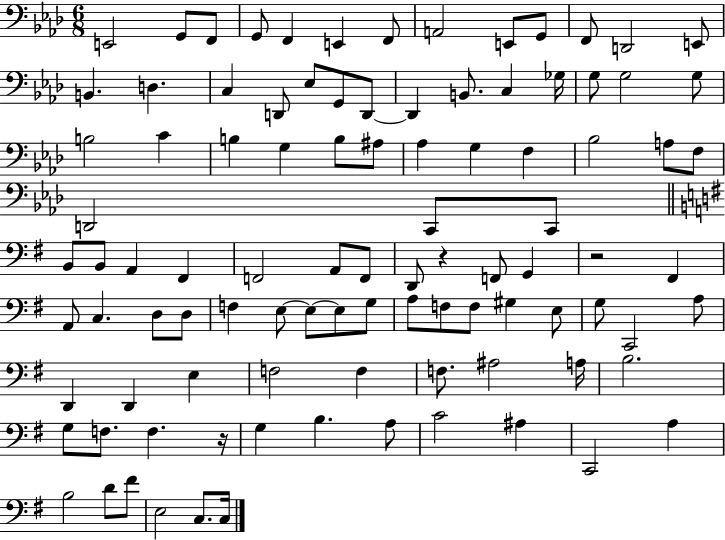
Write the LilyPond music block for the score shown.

{
  \clef bass
  \numericTimeSignature
  \time 6/8
  \key aes \major
  e,2 g,8 f,8 | g,8 f,4 e,4 f,8 | a,2 e,8 g,8 | f,8 d,2 e,8 | \break b,4. d4. | c4 d,8 ees8 g,8 d,8~ | d,4 b,8. c4 ges16 | g8 g2 g8 | \break b2 c'4 | b4 g4 b8 ais8 | aes4 g4 f4 | bes2 a8 f8 | \break d,2 c,8 c,8 | \bar "||" \break \key e \minor b,8 b,8 a,4 fis,4 | f,2 a,8 f,8 | d,8 r4 f,8 g,4 | r2 fis,4 | \break a,8 c4. d8 d8 | f4 e8~ e8~ e8 g8 | a8 f8 f8 gis4 e8 | g8 c,2 a8 | \break d,4 d,4 e4 | f2 f4 | f8. ais2 a16 | b2. | \break g8 f8. f4. r16 | g4 b4. a8 | c'2 ais4 | c,2 a4 | \break b2 d'8 fis'8 | e2 c8. c16 | \bar "|."
}